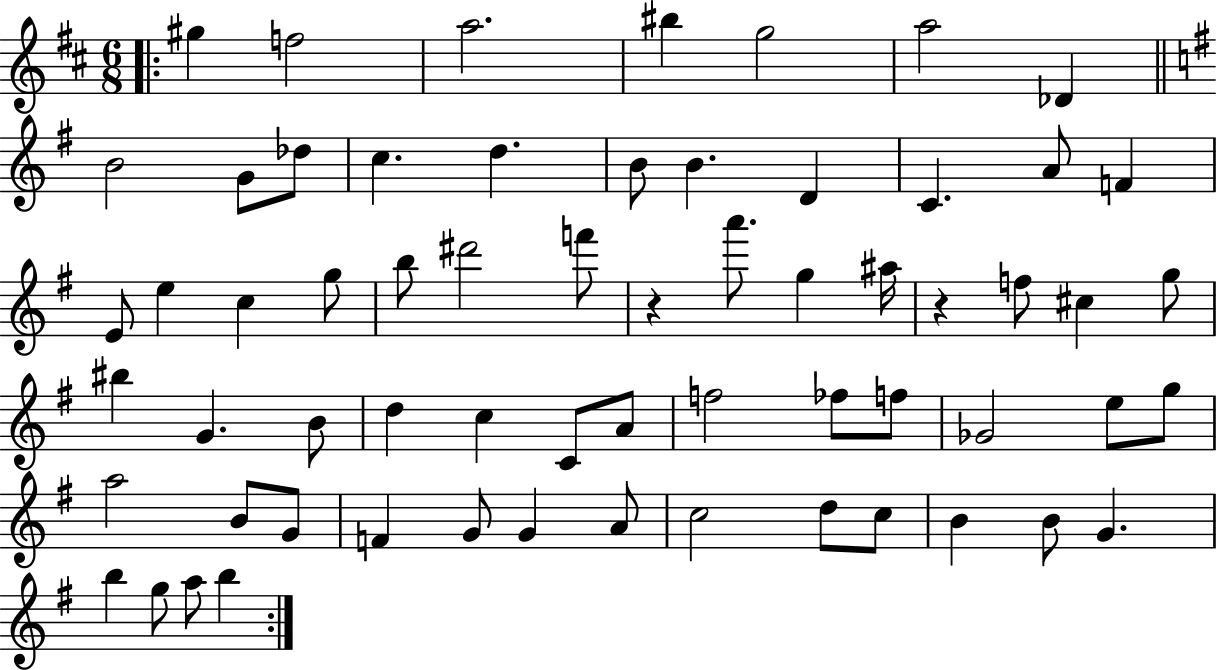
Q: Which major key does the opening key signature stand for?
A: D major